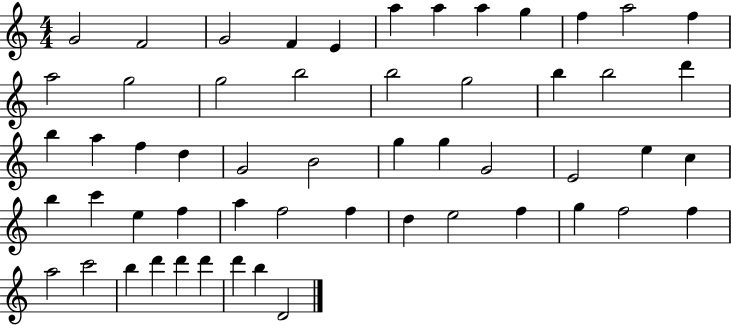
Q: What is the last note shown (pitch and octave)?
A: D4